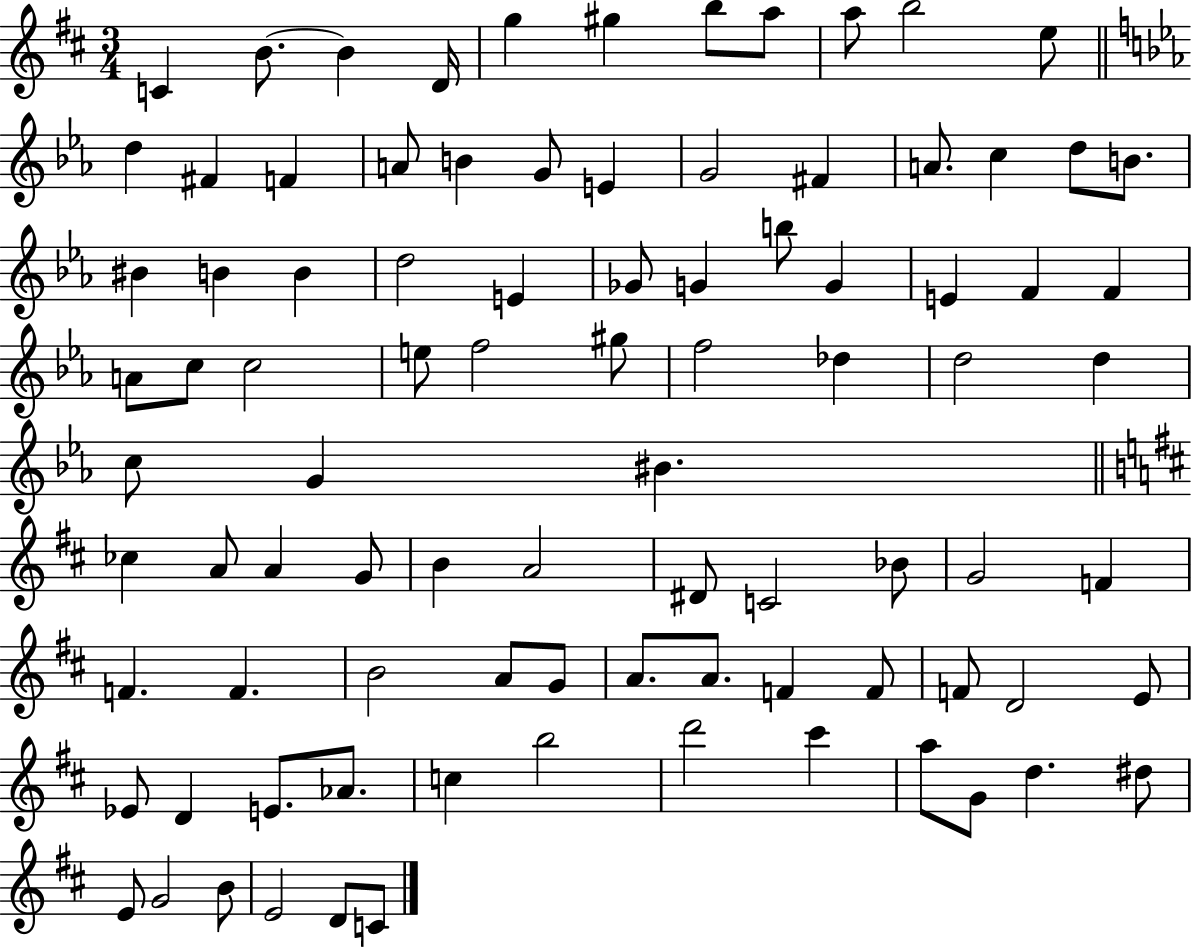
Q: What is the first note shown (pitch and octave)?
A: C4